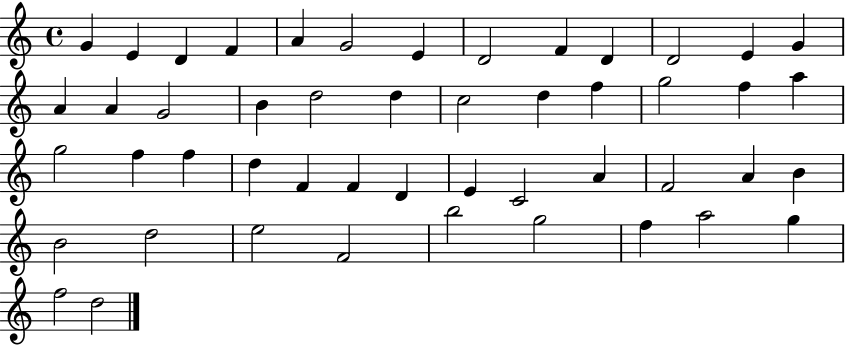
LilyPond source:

{
  \clef treble
  \time 4/4
  \defaultTimeSignature
  \key c \major
  g'4 e'4 d'4 f'4 | a'4 g'2 e'4 | d'2 f'4 d'4 | d'2 e'4 g'4 | \break a'4 a'4 g'2 | b'4 d''2 d''4 | c''2 d''4 f''4 | g''2 f''4 a''4 | \break g''2 f''4 f''4 | d''4 f'4 f'4 d'4 | e'4 c'2 a'4 | f'2 a'4 b'4 | \break b'2 d''2 | e''2 f'2 | b''2 g''2 | f''4 a''2 g''4 | \break f''2 d''2 | \bar "|."
}